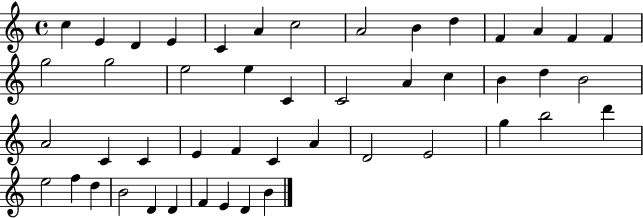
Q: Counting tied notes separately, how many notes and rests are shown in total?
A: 47